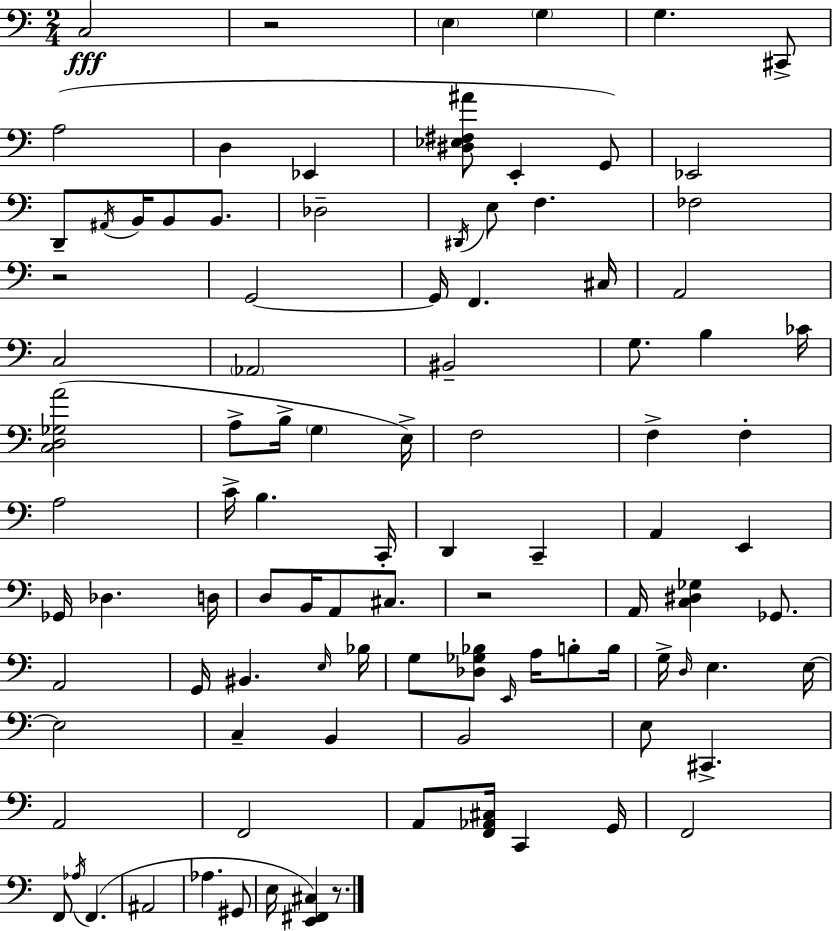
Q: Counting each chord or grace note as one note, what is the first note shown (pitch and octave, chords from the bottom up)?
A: C3